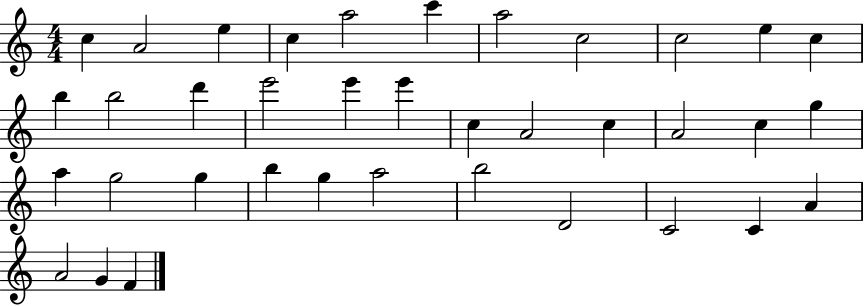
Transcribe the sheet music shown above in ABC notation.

X:1
T:
M:4/4
L:1/8
K:C
c2 A4 e2 | c2 a4 c'2 | a4 c4 | c4 e2 c2 |
b2 b4 d'2 | e'4 e'2 e'2 | c2 A4 c2 | A4 c2 g2 |
a2 g4 g2 | b2 g2 a4 | b4 D4 | C4 C2 A2 |
A4 G2 F2 |]